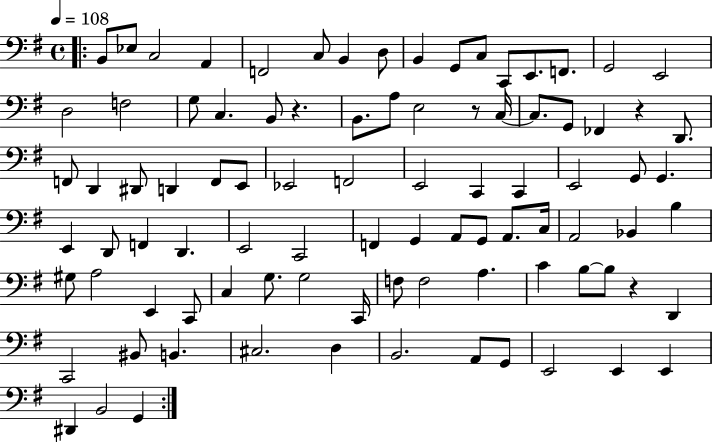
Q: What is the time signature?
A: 4/4